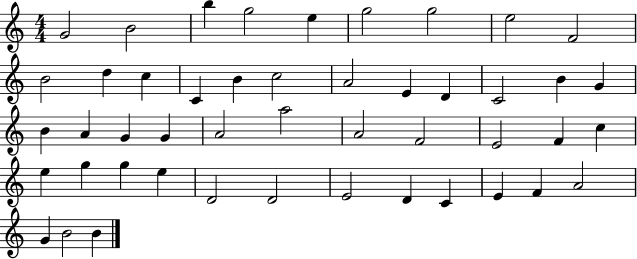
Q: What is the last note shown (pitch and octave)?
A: B4